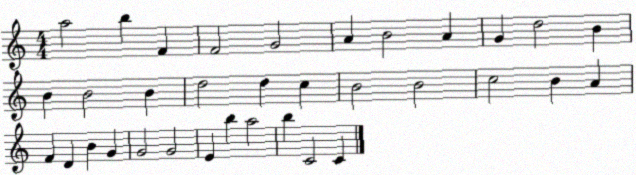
X:1
T:
M:4/4
L:1/8
K:C
a4 b2 F2 | F4 G4 | A2 B4 A2 | G2 d4 B2 |
B2 B4 B2 | d4 d2 c2 | B4 B4 | c4 B2 A2 |
F2 D2 B2 G2 | G4 G4 | E2 b2 a4 | b2 C4 C2 |]